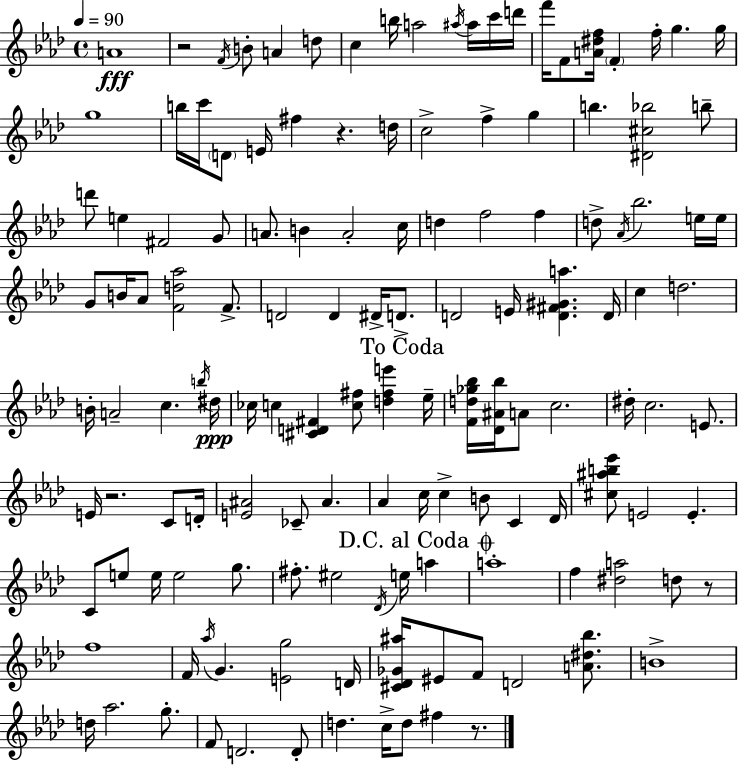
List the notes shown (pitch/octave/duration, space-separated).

A4/w R/h {F4/s} B4/e A4/q D5/e C5/q B5/s A5/h {A#5/s} A#5/s C6/s D6/s F6/s F4/e [A4,D#5,F5]/s F4/q F5/s G5/q. G5/s G5/w B5/s C6/s D4/e E4/s F#5/q R/q. D5/s C5/h F5/q G5/q B5/q. [D#4,C#5,Bb5]/h B5/e D6/e E5/q F#4/h G4/e A4/e. B4/q A4/h C5/s D5/q F5/h F5/q D5/e {Ab4/s} Bb5/h. E5/s E5/s G4/e B4/s Ab4/e [F4,D5,Ab5]/h F4/e. D4/h D4/q D#4/s D4/e. D4/h E4/s [D4,F#4,G#4,A5]/q. D4/s C5/q D5/h. B4/s A4/h C5/q. {B5/s} D#5/s Cb5/s C5/q [C#4,D4,F#4]/q [C5,F#5]/e [D5,F#5,E6]/q Eb5/s [F4,D5,Gb5,Bb5]/s [Db4,A#4,Bb5]/s A4/e C5/h. D#5/s C5/h. E4/e. E4/s R/h. C4/e D4/s [E4,A#4]/h Cb4/e A#4/q. Ab4/q C5/s C5/q B4/e C4/q Db4/s [C#5,A#5,B5,Eb6]/e E4/h E4/q. C4/e E5/e E5/s E5/h G5/e. F#5/e. E#5/h {Db4/s} E5/s A5/q A5/w F5/q [D#5,A5]/h D5/e R/e F5/w F4/s {Ab5/s} G4/q. [E4,G5]/h D4/s [C#4,Db4,Gb4,A#5]/s E#4/e F4/e D4/h [A4,D#5,Bb5]/e. B4/w D5/s Ab5/h. G5/e. F4/e D4/h. D4/e D5/q. C5/s D5/e F#5/q R/e.